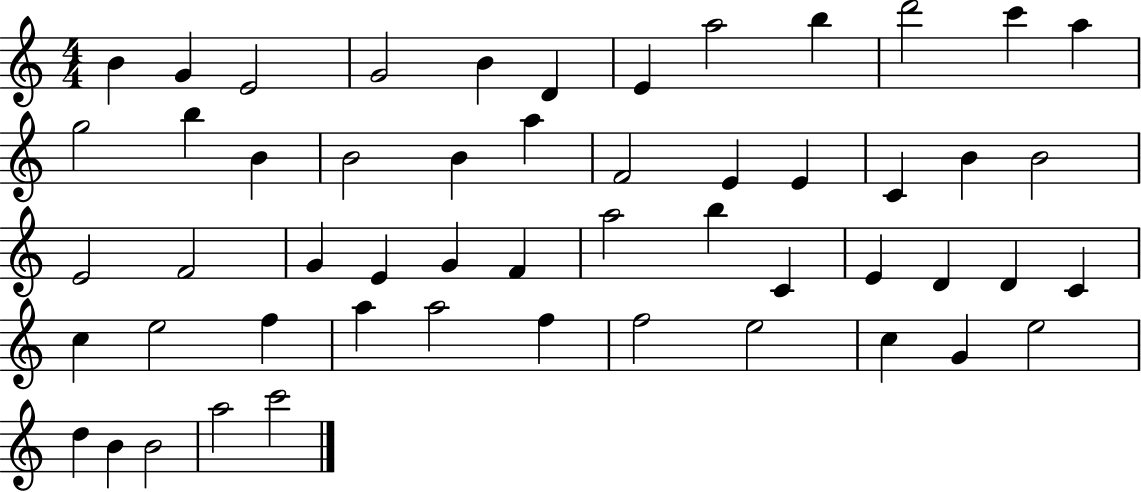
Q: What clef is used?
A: treble